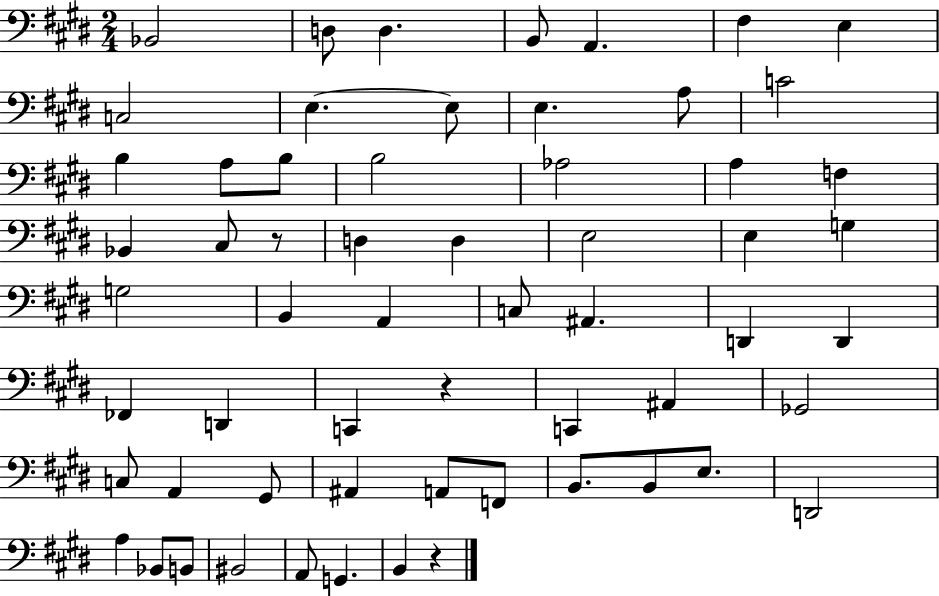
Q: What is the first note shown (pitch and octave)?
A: Bb2